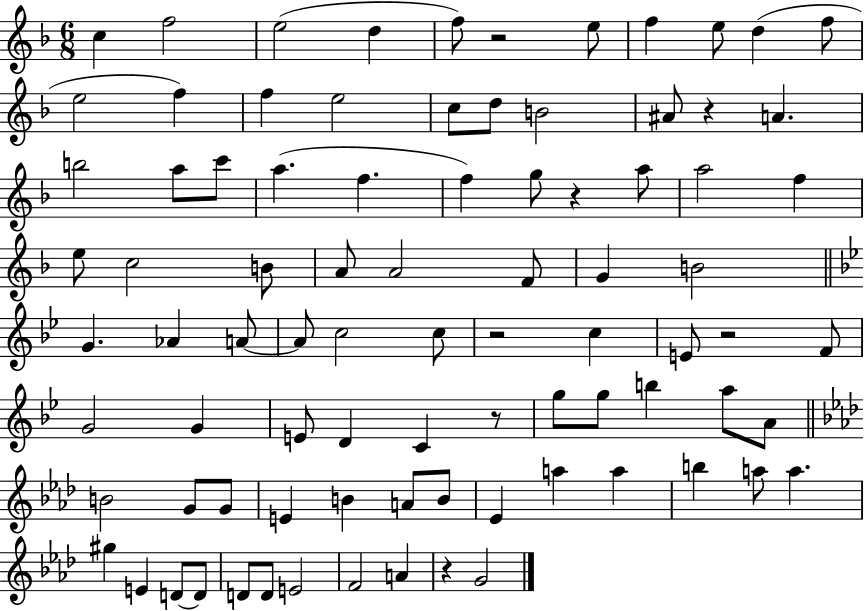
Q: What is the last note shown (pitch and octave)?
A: G4